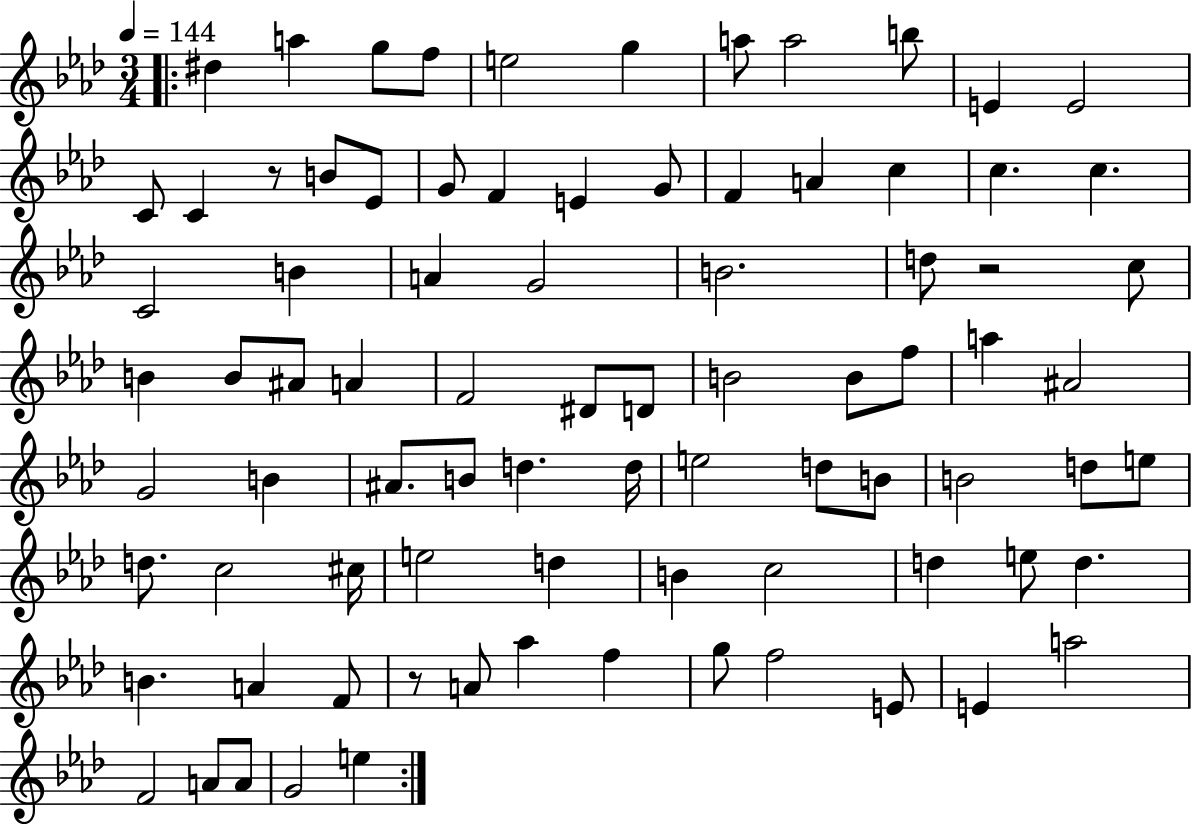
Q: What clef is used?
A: treble